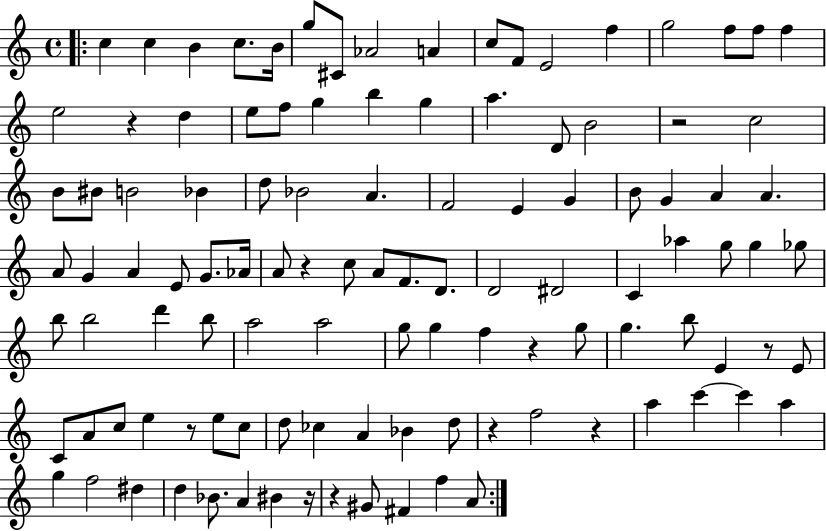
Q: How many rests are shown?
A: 10